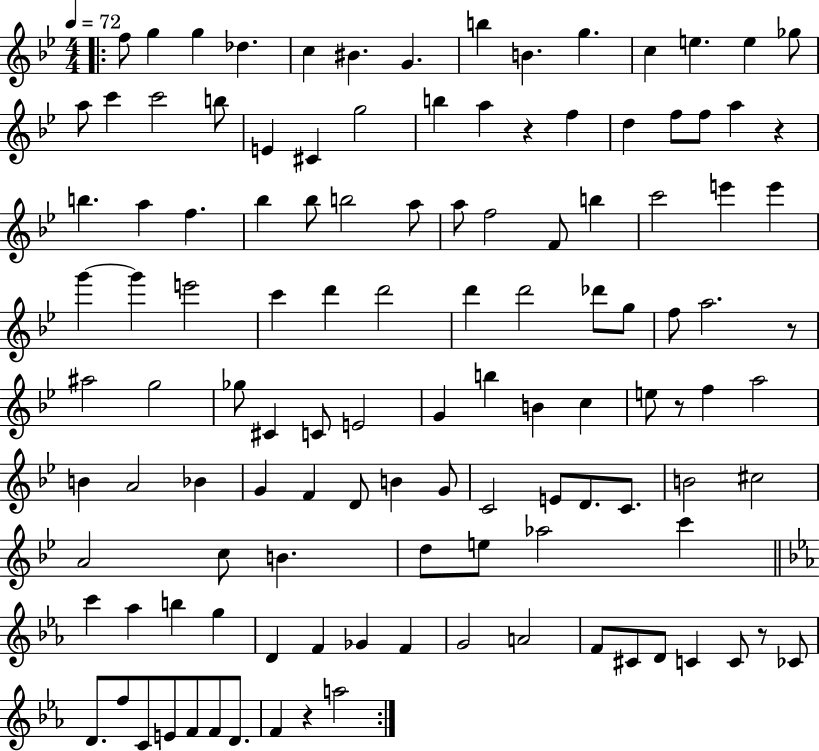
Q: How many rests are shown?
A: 6